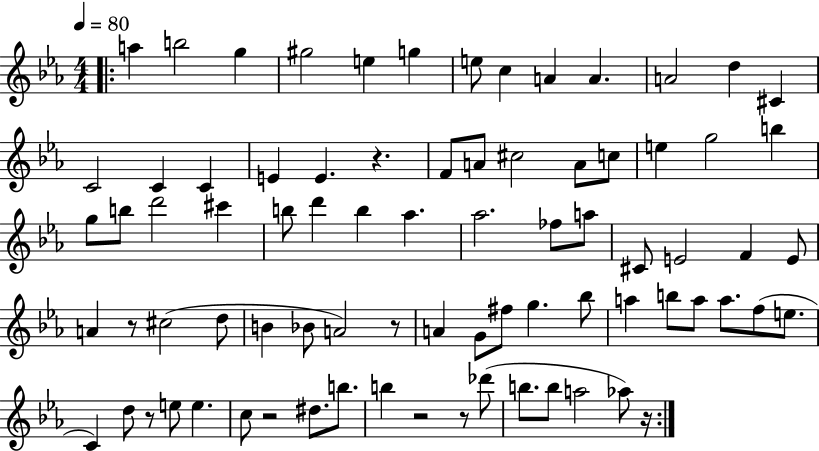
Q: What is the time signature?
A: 4/4